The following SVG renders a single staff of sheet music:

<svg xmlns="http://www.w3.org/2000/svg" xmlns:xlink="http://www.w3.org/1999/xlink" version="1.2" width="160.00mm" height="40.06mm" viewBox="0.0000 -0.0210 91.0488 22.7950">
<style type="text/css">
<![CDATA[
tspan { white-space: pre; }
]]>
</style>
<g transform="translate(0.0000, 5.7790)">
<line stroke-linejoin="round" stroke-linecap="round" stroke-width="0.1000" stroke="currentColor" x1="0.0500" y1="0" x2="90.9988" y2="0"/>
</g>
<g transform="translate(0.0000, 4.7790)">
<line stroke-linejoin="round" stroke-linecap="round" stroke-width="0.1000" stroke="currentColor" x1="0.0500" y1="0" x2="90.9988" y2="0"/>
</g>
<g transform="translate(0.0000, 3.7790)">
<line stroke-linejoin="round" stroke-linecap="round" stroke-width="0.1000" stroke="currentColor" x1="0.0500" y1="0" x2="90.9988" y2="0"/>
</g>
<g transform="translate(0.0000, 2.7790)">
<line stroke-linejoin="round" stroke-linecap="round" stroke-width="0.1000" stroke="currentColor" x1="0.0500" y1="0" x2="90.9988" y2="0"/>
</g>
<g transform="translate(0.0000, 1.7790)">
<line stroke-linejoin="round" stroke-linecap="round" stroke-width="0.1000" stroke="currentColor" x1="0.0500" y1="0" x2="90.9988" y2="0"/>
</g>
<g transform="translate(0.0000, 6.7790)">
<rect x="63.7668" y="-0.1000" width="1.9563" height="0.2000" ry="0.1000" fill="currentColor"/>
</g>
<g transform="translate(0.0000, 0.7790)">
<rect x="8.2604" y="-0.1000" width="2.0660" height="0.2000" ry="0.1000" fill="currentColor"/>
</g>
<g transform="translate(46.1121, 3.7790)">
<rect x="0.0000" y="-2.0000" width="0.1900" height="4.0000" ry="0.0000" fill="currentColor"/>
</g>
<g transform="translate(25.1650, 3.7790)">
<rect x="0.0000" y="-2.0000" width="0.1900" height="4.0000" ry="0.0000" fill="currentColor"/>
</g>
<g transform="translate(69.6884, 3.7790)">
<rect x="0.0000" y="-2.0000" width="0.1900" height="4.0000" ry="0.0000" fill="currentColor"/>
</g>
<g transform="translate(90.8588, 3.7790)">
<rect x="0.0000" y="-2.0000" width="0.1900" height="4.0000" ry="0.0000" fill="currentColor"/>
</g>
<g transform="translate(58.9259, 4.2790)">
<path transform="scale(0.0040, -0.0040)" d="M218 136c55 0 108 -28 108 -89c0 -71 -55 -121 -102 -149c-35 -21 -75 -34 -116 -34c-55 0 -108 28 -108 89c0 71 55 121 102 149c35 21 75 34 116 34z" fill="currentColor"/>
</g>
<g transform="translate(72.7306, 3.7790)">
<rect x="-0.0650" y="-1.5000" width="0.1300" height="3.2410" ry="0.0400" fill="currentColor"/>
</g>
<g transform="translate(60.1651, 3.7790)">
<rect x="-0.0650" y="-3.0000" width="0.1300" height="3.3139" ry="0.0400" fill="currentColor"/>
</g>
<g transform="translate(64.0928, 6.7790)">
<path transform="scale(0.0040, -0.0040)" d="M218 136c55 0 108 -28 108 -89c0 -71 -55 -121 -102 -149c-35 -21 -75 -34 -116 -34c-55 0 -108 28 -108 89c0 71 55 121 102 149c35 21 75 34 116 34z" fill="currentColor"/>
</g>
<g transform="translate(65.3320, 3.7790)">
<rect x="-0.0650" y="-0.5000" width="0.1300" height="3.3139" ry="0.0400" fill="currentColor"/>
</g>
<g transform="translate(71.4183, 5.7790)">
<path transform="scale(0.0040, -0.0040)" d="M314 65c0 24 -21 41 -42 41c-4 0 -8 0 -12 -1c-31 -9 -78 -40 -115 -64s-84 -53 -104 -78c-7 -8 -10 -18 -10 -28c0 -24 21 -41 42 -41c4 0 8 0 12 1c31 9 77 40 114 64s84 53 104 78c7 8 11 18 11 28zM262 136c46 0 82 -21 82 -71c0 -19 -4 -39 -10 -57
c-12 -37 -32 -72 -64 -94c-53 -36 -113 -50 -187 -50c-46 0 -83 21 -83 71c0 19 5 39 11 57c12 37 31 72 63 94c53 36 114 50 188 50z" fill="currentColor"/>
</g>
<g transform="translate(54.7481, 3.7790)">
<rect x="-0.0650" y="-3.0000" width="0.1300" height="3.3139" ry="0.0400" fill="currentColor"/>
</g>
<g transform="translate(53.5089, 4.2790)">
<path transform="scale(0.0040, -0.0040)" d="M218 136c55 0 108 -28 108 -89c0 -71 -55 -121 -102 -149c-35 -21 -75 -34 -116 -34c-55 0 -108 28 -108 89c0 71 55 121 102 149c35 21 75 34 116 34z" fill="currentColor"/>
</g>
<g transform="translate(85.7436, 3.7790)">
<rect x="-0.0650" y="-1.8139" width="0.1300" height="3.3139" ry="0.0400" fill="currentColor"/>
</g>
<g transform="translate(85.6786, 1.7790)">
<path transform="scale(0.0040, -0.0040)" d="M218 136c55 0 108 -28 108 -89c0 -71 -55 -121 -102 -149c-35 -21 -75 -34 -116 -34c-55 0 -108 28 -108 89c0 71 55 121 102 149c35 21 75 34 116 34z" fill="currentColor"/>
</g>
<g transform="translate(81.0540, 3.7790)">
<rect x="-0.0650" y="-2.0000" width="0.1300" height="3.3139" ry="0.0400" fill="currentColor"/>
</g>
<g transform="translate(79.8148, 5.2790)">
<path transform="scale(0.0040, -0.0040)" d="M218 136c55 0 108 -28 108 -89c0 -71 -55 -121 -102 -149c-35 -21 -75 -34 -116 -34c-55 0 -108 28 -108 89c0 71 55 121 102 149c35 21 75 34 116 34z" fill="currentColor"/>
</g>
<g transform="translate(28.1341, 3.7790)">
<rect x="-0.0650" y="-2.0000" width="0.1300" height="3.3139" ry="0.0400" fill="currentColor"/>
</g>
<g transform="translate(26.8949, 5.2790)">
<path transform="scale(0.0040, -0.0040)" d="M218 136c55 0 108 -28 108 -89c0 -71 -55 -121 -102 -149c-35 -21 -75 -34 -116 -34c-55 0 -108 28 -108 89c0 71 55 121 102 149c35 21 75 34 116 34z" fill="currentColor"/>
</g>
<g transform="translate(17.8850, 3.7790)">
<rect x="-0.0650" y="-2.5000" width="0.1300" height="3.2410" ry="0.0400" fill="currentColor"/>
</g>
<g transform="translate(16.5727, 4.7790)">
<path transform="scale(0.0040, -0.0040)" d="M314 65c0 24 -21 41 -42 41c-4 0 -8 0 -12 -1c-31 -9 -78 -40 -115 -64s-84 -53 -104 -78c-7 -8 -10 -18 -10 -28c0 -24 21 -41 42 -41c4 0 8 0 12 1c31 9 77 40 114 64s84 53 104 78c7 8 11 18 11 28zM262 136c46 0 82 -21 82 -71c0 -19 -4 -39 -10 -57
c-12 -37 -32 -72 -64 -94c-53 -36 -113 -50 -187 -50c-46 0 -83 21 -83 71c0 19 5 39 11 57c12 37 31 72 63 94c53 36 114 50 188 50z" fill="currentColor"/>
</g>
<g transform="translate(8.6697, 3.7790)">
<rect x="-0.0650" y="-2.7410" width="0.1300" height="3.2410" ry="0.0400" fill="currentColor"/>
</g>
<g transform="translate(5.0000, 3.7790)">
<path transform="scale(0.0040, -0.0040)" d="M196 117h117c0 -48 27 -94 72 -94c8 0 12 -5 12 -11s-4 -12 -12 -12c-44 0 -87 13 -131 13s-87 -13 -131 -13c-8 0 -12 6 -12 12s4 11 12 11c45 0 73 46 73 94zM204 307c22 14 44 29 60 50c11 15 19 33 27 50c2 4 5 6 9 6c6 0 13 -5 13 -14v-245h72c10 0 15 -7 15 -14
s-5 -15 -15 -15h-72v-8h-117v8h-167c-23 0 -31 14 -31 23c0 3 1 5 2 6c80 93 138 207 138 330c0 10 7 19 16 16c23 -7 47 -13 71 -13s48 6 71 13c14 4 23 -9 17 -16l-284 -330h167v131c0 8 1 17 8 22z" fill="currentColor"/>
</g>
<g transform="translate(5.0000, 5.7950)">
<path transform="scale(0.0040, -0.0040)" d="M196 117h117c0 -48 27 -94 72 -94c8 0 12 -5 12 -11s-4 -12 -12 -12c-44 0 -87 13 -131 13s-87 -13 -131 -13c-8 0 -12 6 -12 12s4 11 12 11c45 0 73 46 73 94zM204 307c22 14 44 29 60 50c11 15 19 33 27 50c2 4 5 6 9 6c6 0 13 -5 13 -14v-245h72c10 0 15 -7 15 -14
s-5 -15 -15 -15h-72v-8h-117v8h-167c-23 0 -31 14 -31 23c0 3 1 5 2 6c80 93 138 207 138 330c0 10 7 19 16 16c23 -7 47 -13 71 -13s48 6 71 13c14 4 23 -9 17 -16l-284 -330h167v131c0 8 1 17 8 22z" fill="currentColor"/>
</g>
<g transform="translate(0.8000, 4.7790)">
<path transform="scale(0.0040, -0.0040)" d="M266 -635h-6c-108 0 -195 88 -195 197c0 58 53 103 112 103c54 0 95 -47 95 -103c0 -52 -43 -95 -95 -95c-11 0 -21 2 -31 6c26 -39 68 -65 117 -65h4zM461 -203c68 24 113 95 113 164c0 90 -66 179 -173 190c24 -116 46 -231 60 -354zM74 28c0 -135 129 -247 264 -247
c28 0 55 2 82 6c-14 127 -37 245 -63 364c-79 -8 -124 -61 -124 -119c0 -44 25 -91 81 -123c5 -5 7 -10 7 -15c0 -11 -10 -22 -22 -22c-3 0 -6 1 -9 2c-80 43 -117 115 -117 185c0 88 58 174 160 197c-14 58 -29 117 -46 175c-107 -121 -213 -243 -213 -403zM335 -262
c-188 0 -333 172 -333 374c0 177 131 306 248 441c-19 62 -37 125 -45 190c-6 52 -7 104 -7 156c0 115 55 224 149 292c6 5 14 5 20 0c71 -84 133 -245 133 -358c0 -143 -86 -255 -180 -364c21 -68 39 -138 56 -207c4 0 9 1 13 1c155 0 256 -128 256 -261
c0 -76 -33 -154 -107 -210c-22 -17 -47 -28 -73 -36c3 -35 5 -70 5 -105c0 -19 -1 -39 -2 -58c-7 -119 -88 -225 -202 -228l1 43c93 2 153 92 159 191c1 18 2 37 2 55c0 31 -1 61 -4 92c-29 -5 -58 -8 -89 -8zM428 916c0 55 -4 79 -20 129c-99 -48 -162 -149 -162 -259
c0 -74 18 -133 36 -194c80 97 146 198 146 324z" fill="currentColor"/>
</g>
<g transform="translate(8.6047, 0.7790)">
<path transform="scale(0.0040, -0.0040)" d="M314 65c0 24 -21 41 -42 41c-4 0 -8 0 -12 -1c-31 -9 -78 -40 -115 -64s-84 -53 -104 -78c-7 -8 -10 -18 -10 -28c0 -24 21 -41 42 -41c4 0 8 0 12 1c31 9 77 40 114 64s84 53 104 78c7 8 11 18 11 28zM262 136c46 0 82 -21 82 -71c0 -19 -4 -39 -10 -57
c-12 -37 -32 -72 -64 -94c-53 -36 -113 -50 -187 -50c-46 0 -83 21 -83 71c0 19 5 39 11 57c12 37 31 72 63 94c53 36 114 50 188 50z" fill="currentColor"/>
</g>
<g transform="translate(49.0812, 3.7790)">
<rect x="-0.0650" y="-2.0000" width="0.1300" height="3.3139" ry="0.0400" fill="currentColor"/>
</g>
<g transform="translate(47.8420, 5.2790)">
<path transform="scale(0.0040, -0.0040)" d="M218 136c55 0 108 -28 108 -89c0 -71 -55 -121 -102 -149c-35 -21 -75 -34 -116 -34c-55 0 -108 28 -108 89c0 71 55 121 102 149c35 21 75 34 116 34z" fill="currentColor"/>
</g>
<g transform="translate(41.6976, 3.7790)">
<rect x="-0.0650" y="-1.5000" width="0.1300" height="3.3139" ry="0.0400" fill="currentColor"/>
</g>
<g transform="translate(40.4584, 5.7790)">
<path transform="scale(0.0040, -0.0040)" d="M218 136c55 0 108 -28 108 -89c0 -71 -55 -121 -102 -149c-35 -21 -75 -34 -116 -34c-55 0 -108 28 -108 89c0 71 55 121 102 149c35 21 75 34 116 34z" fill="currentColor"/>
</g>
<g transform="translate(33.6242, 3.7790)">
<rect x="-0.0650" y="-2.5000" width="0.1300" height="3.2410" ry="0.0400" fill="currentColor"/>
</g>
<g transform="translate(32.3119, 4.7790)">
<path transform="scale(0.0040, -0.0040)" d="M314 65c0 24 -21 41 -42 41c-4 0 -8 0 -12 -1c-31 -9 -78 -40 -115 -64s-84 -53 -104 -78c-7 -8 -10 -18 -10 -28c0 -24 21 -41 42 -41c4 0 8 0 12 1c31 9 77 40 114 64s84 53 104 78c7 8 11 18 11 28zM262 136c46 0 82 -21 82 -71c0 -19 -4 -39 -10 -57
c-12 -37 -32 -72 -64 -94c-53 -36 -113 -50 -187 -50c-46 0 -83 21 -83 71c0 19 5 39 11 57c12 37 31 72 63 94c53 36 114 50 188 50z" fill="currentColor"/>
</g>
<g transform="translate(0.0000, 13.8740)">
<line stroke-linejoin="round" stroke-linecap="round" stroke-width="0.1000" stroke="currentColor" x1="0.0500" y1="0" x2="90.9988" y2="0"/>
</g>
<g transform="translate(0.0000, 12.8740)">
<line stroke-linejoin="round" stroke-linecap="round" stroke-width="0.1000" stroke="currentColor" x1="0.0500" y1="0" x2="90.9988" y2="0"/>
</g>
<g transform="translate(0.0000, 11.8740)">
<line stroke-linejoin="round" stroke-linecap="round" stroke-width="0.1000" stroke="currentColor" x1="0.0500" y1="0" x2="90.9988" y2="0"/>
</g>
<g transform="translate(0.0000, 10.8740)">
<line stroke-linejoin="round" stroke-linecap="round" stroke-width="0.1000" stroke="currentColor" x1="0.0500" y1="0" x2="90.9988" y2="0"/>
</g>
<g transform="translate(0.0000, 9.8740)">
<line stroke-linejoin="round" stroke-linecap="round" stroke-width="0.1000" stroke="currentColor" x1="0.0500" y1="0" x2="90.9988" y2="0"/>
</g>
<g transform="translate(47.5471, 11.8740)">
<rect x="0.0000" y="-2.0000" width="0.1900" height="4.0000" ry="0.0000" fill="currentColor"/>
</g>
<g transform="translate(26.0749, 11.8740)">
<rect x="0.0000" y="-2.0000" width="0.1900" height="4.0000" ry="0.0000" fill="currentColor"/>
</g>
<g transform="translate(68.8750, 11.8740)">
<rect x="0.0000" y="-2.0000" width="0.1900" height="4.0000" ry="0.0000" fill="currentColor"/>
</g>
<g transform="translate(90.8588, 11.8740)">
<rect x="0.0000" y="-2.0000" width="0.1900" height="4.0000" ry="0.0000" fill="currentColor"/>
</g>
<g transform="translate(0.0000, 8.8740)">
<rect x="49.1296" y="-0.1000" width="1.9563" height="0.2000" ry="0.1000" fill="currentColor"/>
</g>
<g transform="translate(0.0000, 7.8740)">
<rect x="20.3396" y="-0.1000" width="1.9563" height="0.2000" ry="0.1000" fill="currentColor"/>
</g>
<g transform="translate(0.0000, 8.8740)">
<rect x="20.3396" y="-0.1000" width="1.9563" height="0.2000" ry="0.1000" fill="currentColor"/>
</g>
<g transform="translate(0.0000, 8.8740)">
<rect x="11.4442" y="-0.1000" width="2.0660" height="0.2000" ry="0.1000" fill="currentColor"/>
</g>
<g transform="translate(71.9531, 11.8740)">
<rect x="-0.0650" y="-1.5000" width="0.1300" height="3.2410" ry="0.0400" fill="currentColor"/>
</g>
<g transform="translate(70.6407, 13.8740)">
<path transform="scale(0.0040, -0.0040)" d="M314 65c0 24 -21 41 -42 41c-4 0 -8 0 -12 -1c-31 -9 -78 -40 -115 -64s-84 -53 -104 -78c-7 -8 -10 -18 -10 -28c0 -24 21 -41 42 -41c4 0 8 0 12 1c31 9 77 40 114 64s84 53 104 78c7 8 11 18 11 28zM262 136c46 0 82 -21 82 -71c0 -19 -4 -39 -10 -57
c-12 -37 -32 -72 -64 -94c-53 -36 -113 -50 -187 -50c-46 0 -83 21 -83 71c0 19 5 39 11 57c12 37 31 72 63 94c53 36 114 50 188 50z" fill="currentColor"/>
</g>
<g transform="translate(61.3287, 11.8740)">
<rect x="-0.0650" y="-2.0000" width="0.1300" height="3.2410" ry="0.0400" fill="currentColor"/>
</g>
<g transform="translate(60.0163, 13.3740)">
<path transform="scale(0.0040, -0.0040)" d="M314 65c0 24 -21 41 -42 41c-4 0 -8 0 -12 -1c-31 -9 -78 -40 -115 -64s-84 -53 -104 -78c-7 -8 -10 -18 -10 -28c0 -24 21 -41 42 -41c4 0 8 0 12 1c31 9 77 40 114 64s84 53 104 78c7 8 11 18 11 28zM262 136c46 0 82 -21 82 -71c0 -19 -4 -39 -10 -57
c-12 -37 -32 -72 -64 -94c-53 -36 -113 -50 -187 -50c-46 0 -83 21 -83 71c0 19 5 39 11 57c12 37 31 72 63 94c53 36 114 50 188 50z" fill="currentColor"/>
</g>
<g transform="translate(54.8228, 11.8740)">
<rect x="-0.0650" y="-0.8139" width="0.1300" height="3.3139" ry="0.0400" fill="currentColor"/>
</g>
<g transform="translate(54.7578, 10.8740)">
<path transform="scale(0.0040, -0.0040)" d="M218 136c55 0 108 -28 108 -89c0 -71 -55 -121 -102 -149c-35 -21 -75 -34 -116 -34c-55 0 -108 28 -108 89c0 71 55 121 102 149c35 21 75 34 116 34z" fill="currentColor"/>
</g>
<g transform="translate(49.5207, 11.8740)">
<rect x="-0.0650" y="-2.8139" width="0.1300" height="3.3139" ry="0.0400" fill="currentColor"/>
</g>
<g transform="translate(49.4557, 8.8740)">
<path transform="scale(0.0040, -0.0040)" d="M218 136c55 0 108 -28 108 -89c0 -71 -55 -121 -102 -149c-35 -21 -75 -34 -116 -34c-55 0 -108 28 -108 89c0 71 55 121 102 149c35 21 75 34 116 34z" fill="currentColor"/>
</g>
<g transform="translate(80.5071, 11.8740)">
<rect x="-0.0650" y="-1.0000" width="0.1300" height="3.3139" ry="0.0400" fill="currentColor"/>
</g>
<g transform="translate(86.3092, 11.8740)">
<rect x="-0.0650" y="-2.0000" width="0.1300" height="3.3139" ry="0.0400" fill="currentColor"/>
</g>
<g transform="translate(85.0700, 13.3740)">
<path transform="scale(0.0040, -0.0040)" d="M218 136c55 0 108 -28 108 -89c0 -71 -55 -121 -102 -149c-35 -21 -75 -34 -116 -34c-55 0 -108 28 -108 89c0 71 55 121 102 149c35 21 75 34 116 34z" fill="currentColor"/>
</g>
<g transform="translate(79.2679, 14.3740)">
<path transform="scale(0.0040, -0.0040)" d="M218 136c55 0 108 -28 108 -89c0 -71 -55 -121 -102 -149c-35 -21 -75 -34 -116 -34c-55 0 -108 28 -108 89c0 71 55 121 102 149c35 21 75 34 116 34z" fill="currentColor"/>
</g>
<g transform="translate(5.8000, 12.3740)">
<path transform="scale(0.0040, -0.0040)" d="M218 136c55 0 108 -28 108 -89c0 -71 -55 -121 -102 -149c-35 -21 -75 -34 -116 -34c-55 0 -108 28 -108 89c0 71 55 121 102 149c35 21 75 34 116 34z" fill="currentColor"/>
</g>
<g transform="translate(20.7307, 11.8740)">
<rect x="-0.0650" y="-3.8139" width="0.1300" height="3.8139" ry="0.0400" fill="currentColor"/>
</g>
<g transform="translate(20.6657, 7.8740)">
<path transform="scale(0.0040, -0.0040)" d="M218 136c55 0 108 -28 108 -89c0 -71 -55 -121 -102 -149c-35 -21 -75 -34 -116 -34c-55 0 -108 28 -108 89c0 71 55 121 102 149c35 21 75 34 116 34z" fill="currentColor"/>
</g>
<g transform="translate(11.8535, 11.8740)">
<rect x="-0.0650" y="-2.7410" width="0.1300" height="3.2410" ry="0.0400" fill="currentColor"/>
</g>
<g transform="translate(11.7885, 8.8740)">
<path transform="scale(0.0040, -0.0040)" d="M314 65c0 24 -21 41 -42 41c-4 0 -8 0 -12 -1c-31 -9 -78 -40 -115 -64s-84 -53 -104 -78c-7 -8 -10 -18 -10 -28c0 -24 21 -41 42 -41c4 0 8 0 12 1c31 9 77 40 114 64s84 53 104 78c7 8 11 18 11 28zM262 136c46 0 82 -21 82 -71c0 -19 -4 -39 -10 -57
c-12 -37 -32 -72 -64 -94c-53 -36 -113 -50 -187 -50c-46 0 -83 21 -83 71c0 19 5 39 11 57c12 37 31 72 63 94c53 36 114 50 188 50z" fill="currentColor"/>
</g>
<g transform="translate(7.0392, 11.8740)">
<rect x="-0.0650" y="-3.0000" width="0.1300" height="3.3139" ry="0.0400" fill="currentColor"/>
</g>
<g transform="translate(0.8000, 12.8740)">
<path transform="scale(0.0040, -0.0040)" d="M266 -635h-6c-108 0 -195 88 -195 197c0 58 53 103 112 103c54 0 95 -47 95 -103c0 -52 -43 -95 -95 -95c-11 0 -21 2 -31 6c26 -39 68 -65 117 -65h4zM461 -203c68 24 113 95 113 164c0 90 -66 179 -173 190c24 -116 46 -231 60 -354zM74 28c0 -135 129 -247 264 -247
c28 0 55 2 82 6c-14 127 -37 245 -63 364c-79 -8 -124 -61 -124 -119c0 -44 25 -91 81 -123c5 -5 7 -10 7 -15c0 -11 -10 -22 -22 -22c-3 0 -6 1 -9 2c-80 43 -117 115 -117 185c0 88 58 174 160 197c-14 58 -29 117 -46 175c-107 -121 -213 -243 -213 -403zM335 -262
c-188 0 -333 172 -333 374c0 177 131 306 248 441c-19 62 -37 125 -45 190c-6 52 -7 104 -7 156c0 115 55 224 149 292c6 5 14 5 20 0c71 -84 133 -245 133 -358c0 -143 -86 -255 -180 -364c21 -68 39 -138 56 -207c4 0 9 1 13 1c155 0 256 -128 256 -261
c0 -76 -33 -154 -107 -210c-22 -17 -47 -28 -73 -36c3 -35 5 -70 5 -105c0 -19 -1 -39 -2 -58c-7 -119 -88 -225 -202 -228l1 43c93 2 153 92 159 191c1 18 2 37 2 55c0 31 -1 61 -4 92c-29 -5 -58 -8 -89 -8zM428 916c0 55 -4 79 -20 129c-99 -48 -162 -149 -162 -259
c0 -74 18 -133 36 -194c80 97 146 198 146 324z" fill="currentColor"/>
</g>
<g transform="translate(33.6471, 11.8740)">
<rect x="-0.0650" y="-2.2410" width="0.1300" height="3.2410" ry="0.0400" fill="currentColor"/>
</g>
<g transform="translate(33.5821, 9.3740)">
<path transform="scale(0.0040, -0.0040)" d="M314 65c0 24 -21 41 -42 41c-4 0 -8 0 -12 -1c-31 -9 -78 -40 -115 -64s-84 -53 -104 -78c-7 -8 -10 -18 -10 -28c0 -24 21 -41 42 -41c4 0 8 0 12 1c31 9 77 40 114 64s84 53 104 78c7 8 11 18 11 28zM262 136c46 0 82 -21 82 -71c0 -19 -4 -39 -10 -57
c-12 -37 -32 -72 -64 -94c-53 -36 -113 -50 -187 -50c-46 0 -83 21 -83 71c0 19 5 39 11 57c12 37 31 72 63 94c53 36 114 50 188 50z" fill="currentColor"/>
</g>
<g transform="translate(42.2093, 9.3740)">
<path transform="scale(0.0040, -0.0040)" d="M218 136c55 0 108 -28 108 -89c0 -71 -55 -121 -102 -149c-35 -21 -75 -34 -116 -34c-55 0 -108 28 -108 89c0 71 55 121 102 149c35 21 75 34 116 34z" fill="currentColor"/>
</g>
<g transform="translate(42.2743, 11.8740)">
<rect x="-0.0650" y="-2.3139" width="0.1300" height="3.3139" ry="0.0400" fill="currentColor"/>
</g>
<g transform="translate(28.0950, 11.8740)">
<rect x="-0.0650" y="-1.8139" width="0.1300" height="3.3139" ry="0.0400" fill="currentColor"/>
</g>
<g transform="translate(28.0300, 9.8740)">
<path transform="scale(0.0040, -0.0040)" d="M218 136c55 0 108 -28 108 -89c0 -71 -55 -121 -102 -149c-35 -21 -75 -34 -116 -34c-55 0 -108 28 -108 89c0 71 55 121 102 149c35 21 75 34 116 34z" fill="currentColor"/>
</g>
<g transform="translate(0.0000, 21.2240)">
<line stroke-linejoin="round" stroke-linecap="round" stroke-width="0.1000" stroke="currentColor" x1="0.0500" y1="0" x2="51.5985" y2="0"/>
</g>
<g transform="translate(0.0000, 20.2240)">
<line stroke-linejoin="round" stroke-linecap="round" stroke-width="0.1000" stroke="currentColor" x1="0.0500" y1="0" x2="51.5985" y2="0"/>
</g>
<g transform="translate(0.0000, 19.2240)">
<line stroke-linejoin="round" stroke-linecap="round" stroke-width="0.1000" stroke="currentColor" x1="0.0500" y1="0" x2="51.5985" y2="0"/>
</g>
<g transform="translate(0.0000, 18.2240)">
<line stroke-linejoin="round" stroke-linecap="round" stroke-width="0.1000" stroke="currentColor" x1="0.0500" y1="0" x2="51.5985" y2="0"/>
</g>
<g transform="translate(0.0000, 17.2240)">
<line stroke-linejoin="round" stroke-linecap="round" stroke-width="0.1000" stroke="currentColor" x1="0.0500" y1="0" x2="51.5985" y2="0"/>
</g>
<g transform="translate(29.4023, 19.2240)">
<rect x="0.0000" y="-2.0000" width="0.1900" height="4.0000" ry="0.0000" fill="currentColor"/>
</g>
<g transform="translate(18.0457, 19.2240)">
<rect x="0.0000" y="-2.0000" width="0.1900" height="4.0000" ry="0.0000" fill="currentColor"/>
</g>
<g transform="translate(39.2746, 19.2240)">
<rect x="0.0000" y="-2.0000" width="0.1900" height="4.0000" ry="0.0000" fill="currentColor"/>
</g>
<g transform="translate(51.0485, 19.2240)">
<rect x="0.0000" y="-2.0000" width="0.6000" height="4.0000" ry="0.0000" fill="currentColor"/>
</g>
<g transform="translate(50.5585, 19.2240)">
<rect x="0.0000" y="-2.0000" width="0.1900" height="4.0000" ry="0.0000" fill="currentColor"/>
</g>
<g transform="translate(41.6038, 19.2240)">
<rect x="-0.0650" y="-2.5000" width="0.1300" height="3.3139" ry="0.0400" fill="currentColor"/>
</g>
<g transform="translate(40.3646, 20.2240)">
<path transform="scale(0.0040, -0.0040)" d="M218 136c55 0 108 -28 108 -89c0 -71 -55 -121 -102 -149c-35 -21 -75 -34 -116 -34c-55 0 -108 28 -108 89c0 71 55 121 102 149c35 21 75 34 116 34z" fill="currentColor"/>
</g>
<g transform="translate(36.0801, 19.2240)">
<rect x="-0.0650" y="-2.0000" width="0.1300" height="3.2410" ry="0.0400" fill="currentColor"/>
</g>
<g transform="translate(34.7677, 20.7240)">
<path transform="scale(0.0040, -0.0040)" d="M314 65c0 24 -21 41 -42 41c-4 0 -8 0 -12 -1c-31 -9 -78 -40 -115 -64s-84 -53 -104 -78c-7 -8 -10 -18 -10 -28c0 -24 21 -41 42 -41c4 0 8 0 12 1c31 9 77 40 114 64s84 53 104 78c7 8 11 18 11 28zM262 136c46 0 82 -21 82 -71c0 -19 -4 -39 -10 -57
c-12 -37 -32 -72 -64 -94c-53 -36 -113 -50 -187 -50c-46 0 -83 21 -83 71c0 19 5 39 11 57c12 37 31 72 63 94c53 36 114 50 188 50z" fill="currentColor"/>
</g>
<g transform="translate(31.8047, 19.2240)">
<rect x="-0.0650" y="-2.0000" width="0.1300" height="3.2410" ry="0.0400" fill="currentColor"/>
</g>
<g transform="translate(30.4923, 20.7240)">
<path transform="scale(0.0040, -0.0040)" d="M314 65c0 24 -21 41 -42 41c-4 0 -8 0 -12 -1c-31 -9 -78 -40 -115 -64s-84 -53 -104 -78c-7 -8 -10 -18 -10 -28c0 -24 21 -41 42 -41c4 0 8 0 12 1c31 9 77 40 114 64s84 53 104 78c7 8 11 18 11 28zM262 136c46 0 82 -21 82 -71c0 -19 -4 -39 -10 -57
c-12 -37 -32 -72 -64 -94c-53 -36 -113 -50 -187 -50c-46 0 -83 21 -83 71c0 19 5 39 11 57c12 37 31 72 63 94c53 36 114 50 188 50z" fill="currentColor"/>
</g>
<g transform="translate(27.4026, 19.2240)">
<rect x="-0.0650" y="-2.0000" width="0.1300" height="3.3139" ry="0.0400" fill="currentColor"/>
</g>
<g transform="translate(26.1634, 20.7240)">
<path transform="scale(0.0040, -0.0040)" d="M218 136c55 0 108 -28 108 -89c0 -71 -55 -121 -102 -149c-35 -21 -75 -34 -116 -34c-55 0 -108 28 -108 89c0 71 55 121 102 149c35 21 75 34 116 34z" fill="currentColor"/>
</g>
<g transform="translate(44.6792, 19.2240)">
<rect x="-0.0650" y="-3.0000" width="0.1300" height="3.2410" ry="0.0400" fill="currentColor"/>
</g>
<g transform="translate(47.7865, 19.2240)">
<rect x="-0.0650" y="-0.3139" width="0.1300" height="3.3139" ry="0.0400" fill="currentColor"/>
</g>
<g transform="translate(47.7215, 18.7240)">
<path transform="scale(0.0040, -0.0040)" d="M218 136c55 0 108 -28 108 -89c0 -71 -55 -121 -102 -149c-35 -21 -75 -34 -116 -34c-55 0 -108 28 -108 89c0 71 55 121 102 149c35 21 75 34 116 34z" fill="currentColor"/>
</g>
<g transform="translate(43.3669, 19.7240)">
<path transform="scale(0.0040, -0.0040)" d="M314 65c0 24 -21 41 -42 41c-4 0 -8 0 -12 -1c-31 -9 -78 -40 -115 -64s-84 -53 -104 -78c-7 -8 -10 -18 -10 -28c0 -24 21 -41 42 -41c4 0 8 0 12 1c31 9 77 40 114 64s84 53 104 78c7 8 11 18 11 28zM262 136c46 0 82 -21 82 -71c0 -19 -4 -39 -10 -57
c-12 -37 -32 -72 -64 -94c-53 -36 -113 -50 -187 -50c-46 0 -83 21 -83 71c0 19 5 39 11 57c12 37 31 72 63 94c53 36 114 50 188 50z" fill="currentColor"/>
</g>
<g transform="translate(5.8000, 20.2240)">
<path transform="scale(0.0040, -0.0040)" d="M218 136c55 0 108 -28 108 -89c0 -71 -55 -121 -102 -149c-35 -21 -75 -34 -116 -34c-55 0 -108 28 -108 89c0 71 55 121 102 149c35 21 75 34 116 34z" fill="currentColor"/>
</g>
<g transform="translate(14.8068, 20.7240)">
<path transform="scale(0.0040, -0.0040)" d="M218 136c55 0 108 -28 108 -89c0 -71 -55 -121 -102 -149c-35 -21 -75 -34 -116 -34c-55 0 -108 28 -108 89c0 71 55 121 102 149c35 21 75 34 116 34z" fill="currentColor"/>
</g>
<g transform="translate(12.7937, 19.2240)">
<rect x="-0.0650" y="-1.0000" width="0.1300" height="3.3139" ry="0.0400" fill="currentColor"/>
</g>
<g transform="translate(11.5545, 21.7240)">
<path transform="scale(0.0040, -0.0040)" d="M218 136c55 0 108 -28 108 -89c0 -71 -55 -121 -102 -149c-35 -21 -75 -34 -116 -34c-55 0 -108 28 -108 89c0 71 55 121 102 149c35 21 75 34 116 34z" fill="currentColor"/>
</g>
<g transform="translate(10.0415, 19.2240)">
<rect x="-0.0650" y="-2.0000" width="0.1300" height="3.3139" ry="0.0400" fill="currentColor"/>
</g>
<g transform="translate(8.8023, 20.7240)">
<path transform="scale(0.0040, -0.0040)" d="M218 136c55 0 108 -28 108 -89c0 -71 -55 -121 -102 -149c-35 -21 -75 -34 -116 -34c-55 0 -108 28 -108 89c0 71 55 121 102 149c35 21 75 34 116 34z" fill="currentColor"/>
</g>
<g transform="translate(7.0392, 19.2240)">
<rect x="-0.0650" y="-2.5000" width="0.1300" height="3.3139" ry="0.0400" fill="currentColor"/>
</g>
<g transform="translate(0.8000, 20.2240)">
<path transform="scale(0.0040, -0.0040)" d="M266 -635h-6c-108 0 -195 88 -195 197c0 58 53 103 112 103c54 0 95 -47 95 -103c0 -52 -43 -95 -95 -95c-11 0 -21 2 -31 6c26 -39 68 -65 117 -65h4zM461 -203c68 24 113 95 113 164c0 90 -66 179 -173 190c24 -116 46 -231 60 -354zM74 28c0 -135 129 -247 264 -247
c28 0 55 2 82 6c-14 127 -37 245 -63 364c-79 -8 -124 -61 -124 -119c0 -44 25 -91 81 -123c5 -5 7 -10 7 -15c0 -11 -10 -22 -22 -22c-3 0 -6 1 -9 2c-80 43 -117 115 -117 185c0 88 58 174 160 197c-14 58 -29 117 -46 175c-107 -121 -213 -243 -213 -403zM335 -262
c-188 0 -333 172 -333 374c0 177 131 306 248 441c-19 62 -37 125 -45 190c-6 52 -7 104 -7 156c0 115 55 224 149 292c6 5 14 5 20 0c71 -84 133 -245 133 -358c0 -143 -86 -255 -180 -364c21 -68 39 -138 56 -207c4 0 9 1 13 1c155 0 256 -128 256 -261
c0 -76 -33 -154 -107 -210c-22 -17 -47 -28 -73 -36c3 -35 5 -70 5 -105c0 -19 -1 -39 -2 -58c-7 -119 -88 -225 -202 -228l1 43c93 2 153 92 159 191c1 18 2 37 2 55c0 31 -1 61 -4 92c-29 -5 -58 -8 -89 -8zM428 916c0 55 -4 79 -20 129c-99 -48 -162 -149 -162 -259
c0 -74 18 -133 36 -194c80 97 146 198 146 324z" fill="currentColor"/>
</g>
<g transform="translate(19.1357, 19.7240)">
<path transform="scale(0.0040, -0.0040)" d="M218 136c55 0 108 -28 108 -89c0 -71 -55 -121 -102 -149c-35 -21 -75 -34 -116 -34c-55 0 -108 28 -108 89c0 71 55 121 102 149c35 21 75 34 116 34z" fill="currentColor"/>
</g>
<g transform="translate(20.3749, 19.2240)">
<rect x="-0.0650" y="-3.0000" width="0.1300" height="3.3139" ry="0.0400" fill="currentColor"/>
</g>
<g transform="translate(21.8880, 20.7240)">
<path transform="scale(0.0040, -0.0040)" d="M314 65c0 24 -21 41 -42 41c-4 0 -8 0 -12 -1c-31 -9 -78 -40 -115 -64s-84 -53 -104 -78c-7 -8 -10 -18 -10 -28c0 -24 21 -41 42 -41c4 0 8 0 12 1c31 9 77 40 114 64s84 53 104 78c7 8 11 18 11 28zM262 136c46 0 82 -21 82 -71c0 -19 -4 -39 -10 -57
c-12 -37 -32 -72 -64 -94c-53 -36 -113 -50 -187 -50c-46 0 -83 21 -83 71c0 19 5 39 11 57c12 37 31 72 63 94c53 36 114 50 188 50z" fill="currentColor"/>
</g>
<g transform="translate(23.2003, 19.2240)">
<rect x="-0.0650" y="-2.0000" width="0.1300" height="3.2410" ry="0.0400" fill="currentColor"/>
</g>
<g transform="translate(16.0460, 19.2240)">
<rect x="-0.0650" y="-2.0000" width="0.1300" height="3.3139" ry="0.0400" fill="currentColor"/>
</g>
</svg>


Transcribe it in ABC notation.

X:1
T:
M:4/4
L:1/8
K:C
a4 G4 | F2 G4 E2 | F2 A2 A2 C2 | E4 F2 f2 |
A2 a4 c'2 | f2 g4 g2 | a2 d2 F4 | E4 D2 F2 |
G2 F2 D2 F2 | A2 F4 F2 | F4 F4 | G2 A4 c2 |]